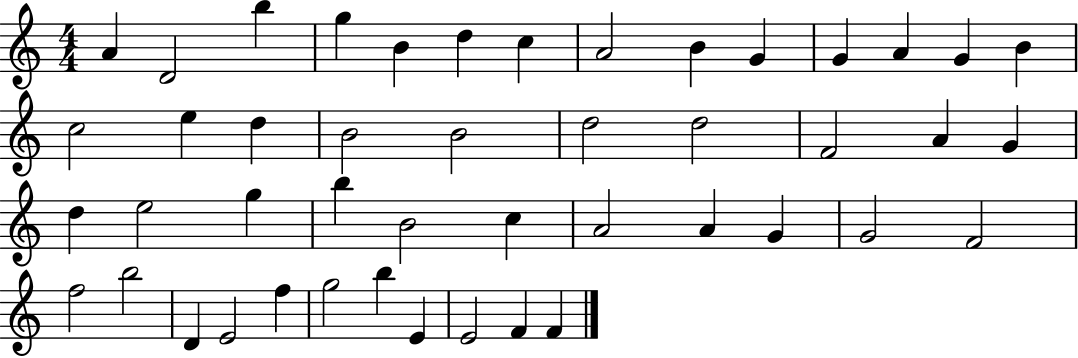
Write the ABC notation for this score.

X:1
T:
M:4/4
L:1/8
K:C
A2 D4 b2 | g2 B2 d2 c2 | A4 B2 G2 | G2 A2 G2 B2 |
c4 e2 d2 | B4 B4 | d4 d4 | F4 A2 G2 |
d2 e4 g2 | b2 B4 c2 | A4 A2 G2 | G4 F4 |
f4 b4 | D2 E4 f2 | g4 b2 E2 | E4 F2 F2 |]